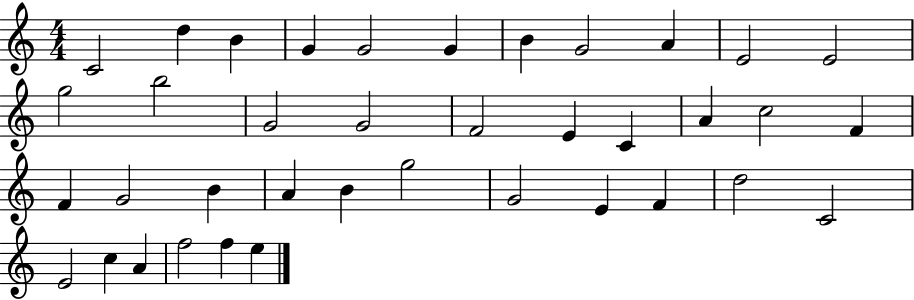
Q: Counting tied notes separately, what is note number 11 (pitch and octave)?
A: E4